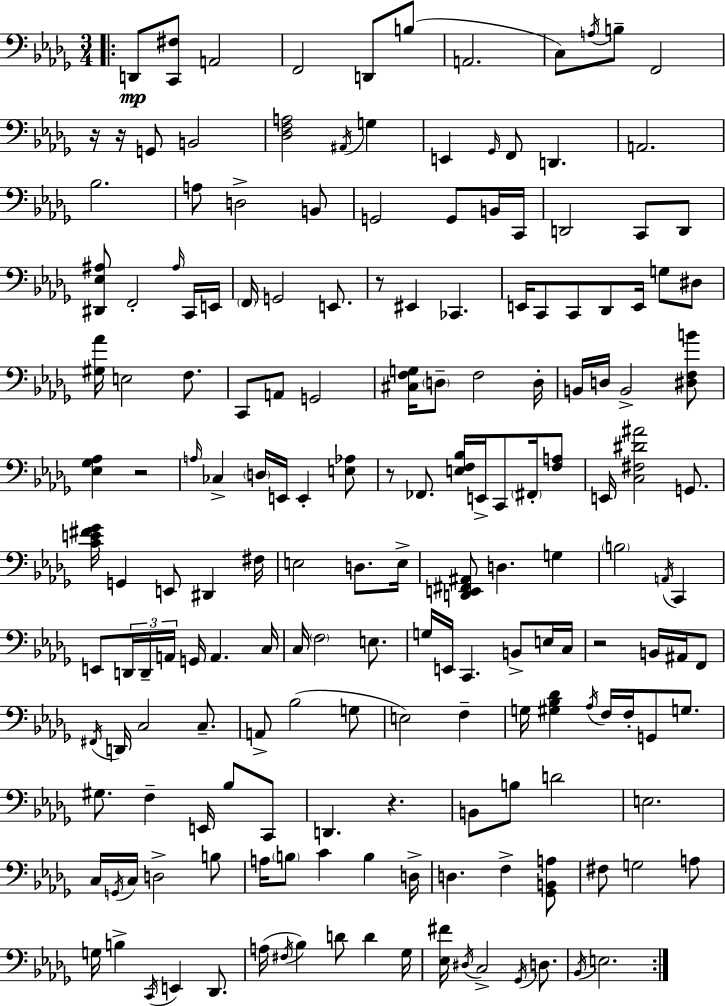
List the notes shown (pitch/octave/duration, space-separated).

D2/e [C2,F#3]/e A2/h F2/h D2/e B3/e A2/h. C3/e {A3/s} B3/e F2/h R/s R/s G2/e B2/h [Db3,F3,A3]/h {A#2/s} G3/q E2/q {Gb2/s} F2/e D2/q. A2/h. Bb3/h. A3/e D3/h B2/e G2/h G2/e B2/s C2/s D2/h C2/e D2/e [D#2,Eb3,A#3]/e F2/h {A#3/s} C2/s E2/s F2/s G2/h E2/e. R/e E#2/q Cb2/q. E2/s C2/e C2/e Db2/e E2/s G3/e D#3/e [G#3,Ab4]/s E3/h F3/e. C2/e A2/e G2/h [C#3,F3,G3]/s D3/e F3/h D3/s B2/s D3/s B2/h [D#3,F3,B4]/e [Eb3,Gb3,Ab3]/q R/h {A3/s} Cb3/q D3/s E2/s E2/q [E3,Ab3]/e R/e Fb2/e. [E3,F3,Bb3]/s E2/s C2/e F#2/s [F3,A3]/e E2/s [C3,F#3,D#4,A#4]/h G2/e. [C4,E4,F#4,Gb4]/s G2/q E2/e D#2/q F#3/s E3/h D3/e. E3/s [D2,E2,F#2,A#2]/e D3/q. G3/q B3/h {A2/s} C2/q E2/e 3(D2/s D2/s A2/s) G2/s A2/q. C3/s C3/s F3/h E3/e. G3/s E2/s C2/q. B2/e E3/s C3/s R/h B2/s A#2/s F2/e {F#2/s} D2/s C3/h C3/e. A2/e Bb3/h G3/e E3/h F3/q G3/s [G#3,Bb3,Db4]/q {Ab3/s} F3/s F3/s G2/e G3/e. G#3/e. F3/q E2/s Bb3/e C2/e D2/q. R/q. B2/e B3/e D4/h E3/h. C3/s {G2/s} C3/s D3/h B3/e A3/s B3/e C4/q B3/q D3/s D3/q. F3/q [Gb2,B2,A3]/e F#3/e G3/h A3/e G3/s B3/q {C2/s} E2/q Db2/e. A3/s {F#3/s} Bb3/q D4/e D4/q Gb3/s [Eb3,F#4]/s {D#3/s} C3/h {Gb2/s} D3/e. {Bb2/s} E3/h.